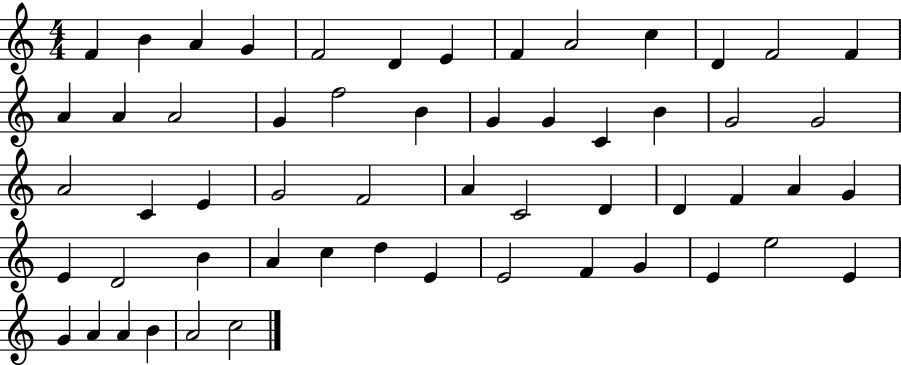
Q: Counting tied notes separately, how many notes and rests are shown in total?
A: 56